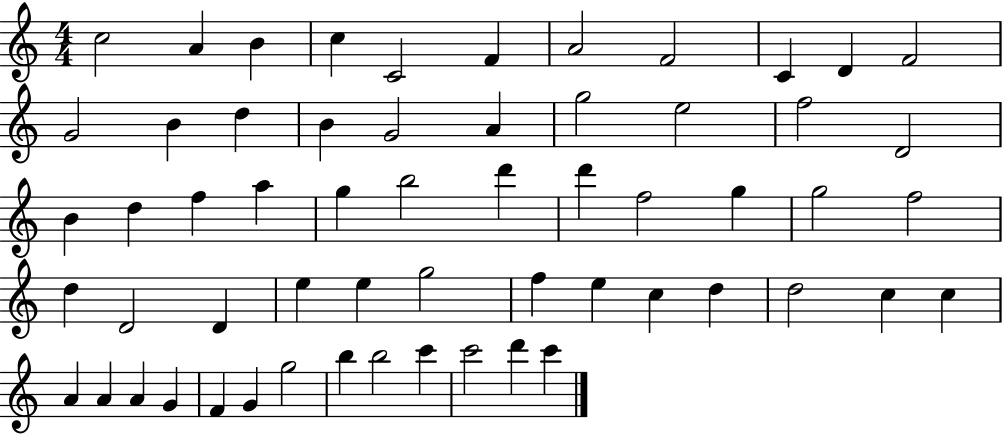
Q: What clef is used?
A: treble